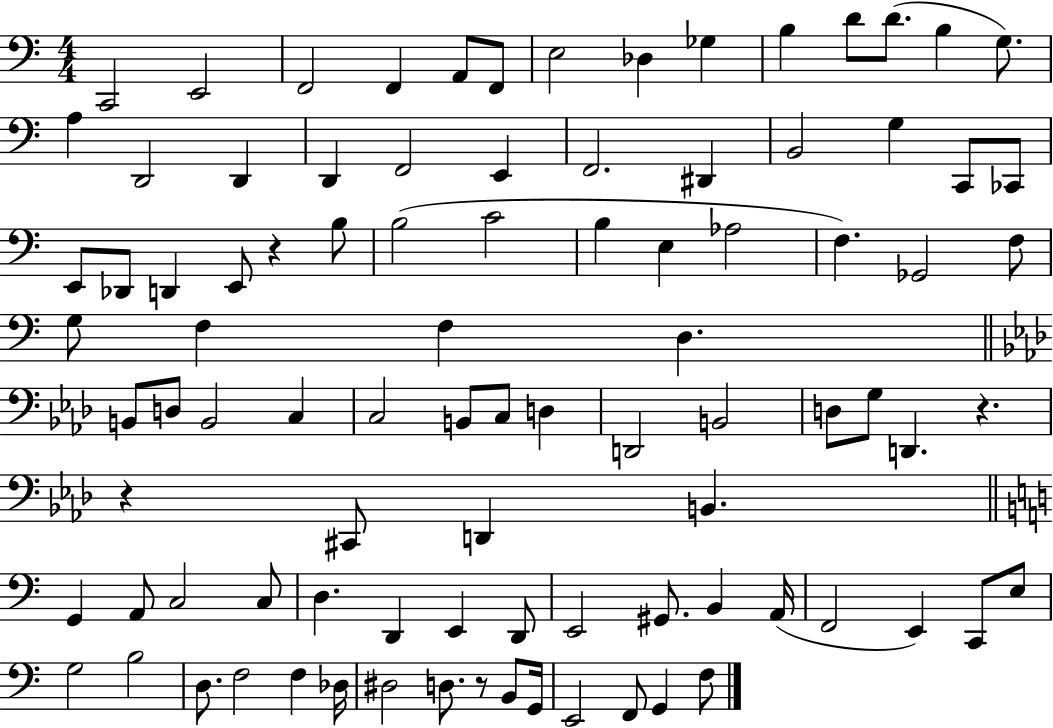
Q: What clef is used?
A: bass